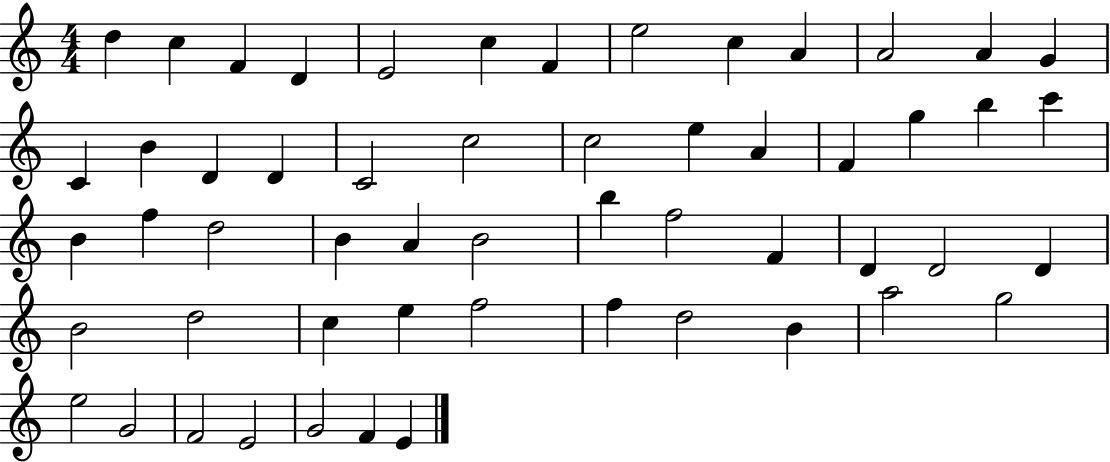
{
  \clef treble
  \numericTimeSignature
  \time 4/4
  \key c \major
  d''4 c''4 f'4 d'4 | e'2 c''4 f'4 | e''2 c''4 a'4 | a'2 a'4 g'4 | \break c'4 b'4 d'4 d'4 | c'2 c''2 | c''2 e''4 a'4 | f'4 g''4 b''4 c'''4 | \break b'4 f''4 d''2 | b'4 a'4 b'2 | b''4 f''2 f'4 | d'4 d'2 d'4 | \break b'2 d''2 | c''4 e''4 f''2 | f''4 d''2 b'4 | a''2 g''2 | \break e''2 g'2 | f'2 e'2 | g'2 f'4 e'4 | \bar "|."
}